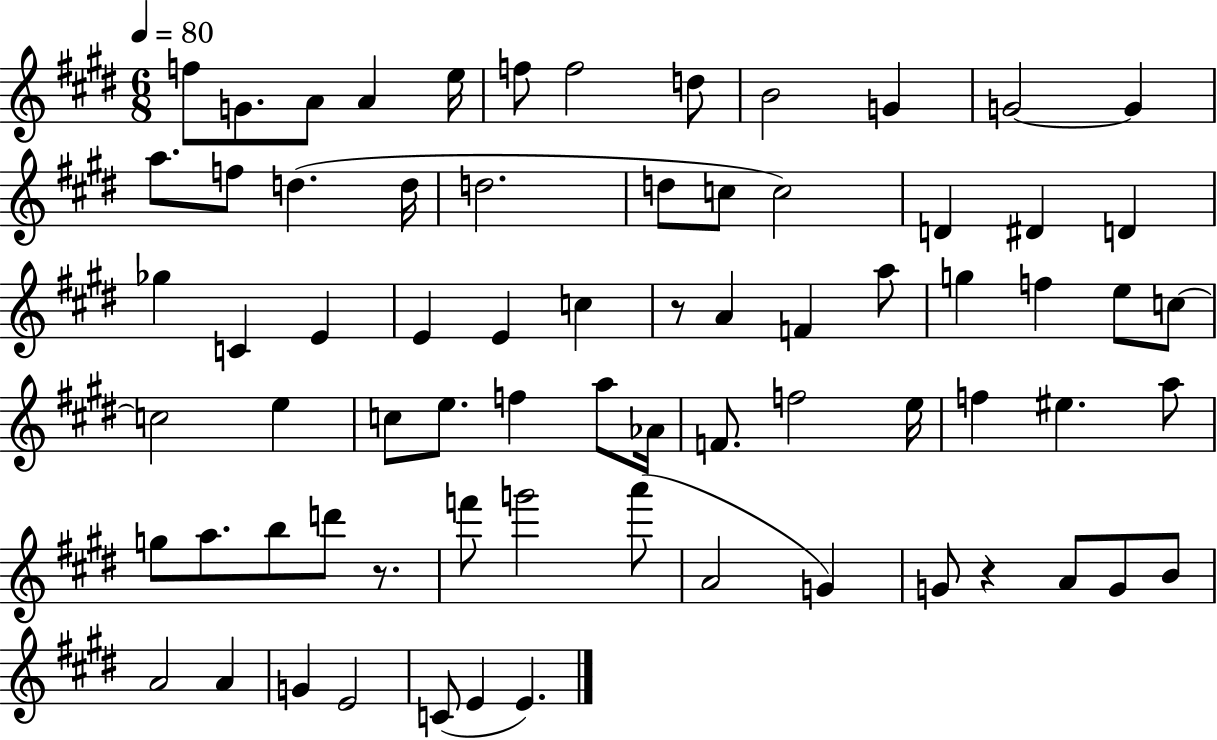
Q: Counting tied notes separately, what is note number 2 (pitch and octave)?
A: G4